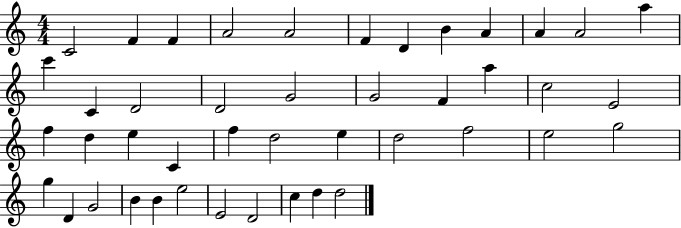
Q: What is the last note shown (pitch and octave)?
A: D5